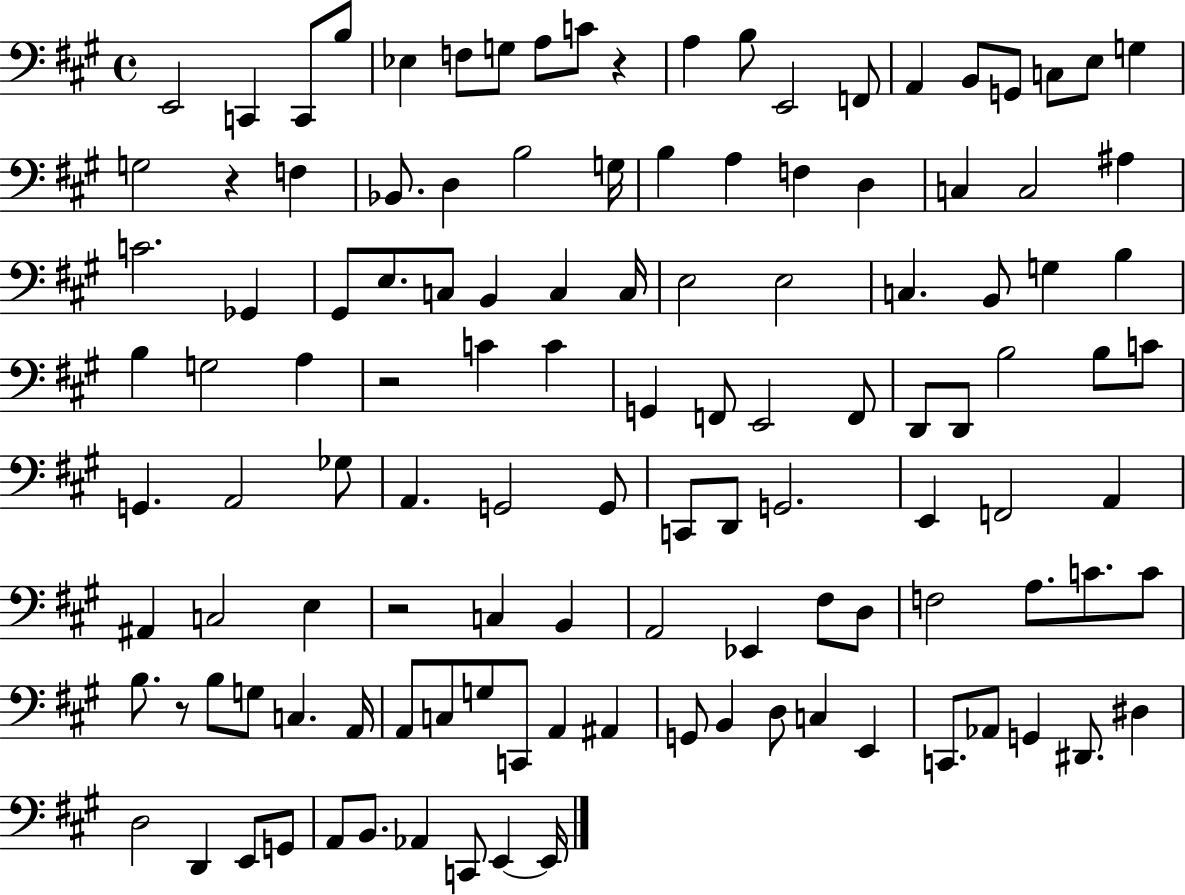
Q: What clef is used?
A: bass